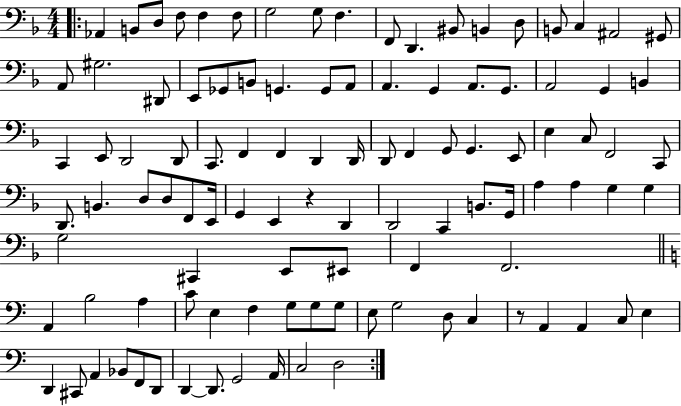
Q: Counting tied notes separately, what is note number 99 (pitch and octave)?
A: D2